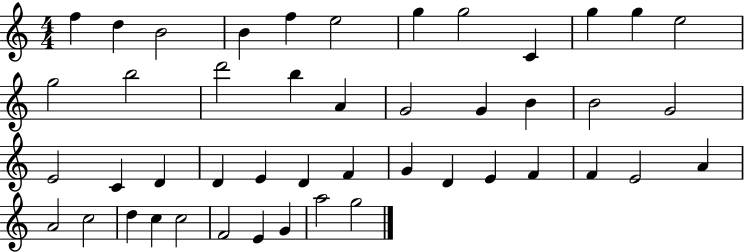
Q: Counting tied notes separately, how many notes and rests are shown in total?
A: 46